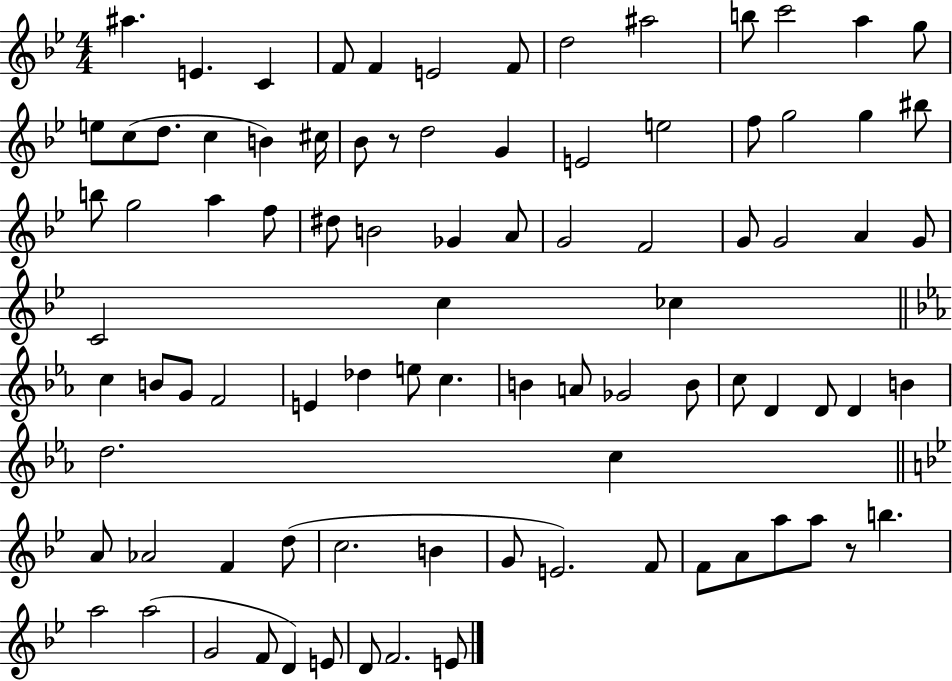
A#5/q. E4/q. C4/q F4/e F4/q E4/h F4/e D5/h A#5/h B5/e C6/h A5/q G5/e E5/e C5/e D5/e. C5/q B4/q C#5/s Bb4/e R/e D5/h G4/q E4/h E5/h F5/e G5/h G5/q B#5/e B5/e G5/h A5/q F5/e D#5/e B4/h Gb4/q A4/e G4/h F4/h G4/e G4/h A4/q G4/e C4/h C5/q Cb5/q C5/q B4/e G4/e F4/h E4/q Db5/q E5/e C5/q. B4/q A4/e Gb4/h B4/e C5/e D4/q D4/e D4/q B4/q D5/h. C5/q A4/e Ab4/h F4/q D5/e C5/h. B4/q G4/e E4/h. F4/e F4/e A4/e A5/e A5/e R/e B5/q. A5/h A5/h G4/h F4/e D4/q E4/e D4/e F4/h. E4/e